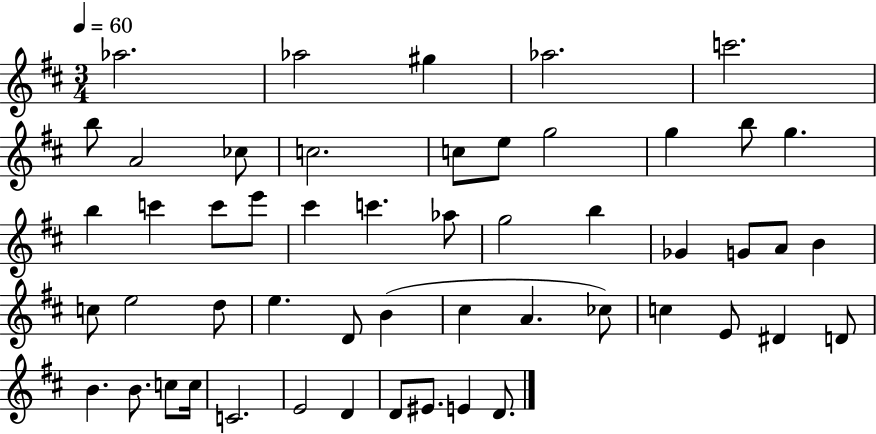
{
  \clef treble
  \numericTimeSignature
  \time 3/4
  \key d \major
  \tempo 4 = 60
  aes''2. | aes''2 gis''4 | aes''2. | c'''2. | \break b''8 a'2 ces''8 | c''2. | c''8 e''8 g''2 | g''4 b''8 g''4. | \break b''4 c'''4 c'''8 e'''8 | cis'''4 c'''4. aes''8 | g''2 b''4 | ges'4 g'8 a'8 b'4 | \break c''8 e''2 d''8 | e''4. d'8 b'4( | cis''4 a'4. ces''8) | c''4 e'8 dis'4 d'8 | \break b'4. b'8. c''8 c''16 | c'2. | e'2 d'4 | d'8 eis'8. e'4 d'8. | \break \bar "|."
}